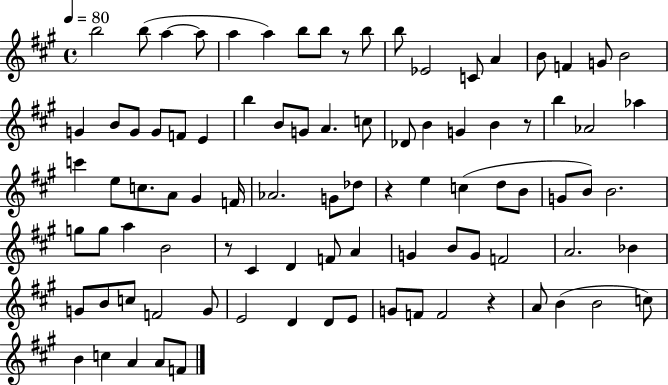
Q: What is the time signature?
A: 4/4